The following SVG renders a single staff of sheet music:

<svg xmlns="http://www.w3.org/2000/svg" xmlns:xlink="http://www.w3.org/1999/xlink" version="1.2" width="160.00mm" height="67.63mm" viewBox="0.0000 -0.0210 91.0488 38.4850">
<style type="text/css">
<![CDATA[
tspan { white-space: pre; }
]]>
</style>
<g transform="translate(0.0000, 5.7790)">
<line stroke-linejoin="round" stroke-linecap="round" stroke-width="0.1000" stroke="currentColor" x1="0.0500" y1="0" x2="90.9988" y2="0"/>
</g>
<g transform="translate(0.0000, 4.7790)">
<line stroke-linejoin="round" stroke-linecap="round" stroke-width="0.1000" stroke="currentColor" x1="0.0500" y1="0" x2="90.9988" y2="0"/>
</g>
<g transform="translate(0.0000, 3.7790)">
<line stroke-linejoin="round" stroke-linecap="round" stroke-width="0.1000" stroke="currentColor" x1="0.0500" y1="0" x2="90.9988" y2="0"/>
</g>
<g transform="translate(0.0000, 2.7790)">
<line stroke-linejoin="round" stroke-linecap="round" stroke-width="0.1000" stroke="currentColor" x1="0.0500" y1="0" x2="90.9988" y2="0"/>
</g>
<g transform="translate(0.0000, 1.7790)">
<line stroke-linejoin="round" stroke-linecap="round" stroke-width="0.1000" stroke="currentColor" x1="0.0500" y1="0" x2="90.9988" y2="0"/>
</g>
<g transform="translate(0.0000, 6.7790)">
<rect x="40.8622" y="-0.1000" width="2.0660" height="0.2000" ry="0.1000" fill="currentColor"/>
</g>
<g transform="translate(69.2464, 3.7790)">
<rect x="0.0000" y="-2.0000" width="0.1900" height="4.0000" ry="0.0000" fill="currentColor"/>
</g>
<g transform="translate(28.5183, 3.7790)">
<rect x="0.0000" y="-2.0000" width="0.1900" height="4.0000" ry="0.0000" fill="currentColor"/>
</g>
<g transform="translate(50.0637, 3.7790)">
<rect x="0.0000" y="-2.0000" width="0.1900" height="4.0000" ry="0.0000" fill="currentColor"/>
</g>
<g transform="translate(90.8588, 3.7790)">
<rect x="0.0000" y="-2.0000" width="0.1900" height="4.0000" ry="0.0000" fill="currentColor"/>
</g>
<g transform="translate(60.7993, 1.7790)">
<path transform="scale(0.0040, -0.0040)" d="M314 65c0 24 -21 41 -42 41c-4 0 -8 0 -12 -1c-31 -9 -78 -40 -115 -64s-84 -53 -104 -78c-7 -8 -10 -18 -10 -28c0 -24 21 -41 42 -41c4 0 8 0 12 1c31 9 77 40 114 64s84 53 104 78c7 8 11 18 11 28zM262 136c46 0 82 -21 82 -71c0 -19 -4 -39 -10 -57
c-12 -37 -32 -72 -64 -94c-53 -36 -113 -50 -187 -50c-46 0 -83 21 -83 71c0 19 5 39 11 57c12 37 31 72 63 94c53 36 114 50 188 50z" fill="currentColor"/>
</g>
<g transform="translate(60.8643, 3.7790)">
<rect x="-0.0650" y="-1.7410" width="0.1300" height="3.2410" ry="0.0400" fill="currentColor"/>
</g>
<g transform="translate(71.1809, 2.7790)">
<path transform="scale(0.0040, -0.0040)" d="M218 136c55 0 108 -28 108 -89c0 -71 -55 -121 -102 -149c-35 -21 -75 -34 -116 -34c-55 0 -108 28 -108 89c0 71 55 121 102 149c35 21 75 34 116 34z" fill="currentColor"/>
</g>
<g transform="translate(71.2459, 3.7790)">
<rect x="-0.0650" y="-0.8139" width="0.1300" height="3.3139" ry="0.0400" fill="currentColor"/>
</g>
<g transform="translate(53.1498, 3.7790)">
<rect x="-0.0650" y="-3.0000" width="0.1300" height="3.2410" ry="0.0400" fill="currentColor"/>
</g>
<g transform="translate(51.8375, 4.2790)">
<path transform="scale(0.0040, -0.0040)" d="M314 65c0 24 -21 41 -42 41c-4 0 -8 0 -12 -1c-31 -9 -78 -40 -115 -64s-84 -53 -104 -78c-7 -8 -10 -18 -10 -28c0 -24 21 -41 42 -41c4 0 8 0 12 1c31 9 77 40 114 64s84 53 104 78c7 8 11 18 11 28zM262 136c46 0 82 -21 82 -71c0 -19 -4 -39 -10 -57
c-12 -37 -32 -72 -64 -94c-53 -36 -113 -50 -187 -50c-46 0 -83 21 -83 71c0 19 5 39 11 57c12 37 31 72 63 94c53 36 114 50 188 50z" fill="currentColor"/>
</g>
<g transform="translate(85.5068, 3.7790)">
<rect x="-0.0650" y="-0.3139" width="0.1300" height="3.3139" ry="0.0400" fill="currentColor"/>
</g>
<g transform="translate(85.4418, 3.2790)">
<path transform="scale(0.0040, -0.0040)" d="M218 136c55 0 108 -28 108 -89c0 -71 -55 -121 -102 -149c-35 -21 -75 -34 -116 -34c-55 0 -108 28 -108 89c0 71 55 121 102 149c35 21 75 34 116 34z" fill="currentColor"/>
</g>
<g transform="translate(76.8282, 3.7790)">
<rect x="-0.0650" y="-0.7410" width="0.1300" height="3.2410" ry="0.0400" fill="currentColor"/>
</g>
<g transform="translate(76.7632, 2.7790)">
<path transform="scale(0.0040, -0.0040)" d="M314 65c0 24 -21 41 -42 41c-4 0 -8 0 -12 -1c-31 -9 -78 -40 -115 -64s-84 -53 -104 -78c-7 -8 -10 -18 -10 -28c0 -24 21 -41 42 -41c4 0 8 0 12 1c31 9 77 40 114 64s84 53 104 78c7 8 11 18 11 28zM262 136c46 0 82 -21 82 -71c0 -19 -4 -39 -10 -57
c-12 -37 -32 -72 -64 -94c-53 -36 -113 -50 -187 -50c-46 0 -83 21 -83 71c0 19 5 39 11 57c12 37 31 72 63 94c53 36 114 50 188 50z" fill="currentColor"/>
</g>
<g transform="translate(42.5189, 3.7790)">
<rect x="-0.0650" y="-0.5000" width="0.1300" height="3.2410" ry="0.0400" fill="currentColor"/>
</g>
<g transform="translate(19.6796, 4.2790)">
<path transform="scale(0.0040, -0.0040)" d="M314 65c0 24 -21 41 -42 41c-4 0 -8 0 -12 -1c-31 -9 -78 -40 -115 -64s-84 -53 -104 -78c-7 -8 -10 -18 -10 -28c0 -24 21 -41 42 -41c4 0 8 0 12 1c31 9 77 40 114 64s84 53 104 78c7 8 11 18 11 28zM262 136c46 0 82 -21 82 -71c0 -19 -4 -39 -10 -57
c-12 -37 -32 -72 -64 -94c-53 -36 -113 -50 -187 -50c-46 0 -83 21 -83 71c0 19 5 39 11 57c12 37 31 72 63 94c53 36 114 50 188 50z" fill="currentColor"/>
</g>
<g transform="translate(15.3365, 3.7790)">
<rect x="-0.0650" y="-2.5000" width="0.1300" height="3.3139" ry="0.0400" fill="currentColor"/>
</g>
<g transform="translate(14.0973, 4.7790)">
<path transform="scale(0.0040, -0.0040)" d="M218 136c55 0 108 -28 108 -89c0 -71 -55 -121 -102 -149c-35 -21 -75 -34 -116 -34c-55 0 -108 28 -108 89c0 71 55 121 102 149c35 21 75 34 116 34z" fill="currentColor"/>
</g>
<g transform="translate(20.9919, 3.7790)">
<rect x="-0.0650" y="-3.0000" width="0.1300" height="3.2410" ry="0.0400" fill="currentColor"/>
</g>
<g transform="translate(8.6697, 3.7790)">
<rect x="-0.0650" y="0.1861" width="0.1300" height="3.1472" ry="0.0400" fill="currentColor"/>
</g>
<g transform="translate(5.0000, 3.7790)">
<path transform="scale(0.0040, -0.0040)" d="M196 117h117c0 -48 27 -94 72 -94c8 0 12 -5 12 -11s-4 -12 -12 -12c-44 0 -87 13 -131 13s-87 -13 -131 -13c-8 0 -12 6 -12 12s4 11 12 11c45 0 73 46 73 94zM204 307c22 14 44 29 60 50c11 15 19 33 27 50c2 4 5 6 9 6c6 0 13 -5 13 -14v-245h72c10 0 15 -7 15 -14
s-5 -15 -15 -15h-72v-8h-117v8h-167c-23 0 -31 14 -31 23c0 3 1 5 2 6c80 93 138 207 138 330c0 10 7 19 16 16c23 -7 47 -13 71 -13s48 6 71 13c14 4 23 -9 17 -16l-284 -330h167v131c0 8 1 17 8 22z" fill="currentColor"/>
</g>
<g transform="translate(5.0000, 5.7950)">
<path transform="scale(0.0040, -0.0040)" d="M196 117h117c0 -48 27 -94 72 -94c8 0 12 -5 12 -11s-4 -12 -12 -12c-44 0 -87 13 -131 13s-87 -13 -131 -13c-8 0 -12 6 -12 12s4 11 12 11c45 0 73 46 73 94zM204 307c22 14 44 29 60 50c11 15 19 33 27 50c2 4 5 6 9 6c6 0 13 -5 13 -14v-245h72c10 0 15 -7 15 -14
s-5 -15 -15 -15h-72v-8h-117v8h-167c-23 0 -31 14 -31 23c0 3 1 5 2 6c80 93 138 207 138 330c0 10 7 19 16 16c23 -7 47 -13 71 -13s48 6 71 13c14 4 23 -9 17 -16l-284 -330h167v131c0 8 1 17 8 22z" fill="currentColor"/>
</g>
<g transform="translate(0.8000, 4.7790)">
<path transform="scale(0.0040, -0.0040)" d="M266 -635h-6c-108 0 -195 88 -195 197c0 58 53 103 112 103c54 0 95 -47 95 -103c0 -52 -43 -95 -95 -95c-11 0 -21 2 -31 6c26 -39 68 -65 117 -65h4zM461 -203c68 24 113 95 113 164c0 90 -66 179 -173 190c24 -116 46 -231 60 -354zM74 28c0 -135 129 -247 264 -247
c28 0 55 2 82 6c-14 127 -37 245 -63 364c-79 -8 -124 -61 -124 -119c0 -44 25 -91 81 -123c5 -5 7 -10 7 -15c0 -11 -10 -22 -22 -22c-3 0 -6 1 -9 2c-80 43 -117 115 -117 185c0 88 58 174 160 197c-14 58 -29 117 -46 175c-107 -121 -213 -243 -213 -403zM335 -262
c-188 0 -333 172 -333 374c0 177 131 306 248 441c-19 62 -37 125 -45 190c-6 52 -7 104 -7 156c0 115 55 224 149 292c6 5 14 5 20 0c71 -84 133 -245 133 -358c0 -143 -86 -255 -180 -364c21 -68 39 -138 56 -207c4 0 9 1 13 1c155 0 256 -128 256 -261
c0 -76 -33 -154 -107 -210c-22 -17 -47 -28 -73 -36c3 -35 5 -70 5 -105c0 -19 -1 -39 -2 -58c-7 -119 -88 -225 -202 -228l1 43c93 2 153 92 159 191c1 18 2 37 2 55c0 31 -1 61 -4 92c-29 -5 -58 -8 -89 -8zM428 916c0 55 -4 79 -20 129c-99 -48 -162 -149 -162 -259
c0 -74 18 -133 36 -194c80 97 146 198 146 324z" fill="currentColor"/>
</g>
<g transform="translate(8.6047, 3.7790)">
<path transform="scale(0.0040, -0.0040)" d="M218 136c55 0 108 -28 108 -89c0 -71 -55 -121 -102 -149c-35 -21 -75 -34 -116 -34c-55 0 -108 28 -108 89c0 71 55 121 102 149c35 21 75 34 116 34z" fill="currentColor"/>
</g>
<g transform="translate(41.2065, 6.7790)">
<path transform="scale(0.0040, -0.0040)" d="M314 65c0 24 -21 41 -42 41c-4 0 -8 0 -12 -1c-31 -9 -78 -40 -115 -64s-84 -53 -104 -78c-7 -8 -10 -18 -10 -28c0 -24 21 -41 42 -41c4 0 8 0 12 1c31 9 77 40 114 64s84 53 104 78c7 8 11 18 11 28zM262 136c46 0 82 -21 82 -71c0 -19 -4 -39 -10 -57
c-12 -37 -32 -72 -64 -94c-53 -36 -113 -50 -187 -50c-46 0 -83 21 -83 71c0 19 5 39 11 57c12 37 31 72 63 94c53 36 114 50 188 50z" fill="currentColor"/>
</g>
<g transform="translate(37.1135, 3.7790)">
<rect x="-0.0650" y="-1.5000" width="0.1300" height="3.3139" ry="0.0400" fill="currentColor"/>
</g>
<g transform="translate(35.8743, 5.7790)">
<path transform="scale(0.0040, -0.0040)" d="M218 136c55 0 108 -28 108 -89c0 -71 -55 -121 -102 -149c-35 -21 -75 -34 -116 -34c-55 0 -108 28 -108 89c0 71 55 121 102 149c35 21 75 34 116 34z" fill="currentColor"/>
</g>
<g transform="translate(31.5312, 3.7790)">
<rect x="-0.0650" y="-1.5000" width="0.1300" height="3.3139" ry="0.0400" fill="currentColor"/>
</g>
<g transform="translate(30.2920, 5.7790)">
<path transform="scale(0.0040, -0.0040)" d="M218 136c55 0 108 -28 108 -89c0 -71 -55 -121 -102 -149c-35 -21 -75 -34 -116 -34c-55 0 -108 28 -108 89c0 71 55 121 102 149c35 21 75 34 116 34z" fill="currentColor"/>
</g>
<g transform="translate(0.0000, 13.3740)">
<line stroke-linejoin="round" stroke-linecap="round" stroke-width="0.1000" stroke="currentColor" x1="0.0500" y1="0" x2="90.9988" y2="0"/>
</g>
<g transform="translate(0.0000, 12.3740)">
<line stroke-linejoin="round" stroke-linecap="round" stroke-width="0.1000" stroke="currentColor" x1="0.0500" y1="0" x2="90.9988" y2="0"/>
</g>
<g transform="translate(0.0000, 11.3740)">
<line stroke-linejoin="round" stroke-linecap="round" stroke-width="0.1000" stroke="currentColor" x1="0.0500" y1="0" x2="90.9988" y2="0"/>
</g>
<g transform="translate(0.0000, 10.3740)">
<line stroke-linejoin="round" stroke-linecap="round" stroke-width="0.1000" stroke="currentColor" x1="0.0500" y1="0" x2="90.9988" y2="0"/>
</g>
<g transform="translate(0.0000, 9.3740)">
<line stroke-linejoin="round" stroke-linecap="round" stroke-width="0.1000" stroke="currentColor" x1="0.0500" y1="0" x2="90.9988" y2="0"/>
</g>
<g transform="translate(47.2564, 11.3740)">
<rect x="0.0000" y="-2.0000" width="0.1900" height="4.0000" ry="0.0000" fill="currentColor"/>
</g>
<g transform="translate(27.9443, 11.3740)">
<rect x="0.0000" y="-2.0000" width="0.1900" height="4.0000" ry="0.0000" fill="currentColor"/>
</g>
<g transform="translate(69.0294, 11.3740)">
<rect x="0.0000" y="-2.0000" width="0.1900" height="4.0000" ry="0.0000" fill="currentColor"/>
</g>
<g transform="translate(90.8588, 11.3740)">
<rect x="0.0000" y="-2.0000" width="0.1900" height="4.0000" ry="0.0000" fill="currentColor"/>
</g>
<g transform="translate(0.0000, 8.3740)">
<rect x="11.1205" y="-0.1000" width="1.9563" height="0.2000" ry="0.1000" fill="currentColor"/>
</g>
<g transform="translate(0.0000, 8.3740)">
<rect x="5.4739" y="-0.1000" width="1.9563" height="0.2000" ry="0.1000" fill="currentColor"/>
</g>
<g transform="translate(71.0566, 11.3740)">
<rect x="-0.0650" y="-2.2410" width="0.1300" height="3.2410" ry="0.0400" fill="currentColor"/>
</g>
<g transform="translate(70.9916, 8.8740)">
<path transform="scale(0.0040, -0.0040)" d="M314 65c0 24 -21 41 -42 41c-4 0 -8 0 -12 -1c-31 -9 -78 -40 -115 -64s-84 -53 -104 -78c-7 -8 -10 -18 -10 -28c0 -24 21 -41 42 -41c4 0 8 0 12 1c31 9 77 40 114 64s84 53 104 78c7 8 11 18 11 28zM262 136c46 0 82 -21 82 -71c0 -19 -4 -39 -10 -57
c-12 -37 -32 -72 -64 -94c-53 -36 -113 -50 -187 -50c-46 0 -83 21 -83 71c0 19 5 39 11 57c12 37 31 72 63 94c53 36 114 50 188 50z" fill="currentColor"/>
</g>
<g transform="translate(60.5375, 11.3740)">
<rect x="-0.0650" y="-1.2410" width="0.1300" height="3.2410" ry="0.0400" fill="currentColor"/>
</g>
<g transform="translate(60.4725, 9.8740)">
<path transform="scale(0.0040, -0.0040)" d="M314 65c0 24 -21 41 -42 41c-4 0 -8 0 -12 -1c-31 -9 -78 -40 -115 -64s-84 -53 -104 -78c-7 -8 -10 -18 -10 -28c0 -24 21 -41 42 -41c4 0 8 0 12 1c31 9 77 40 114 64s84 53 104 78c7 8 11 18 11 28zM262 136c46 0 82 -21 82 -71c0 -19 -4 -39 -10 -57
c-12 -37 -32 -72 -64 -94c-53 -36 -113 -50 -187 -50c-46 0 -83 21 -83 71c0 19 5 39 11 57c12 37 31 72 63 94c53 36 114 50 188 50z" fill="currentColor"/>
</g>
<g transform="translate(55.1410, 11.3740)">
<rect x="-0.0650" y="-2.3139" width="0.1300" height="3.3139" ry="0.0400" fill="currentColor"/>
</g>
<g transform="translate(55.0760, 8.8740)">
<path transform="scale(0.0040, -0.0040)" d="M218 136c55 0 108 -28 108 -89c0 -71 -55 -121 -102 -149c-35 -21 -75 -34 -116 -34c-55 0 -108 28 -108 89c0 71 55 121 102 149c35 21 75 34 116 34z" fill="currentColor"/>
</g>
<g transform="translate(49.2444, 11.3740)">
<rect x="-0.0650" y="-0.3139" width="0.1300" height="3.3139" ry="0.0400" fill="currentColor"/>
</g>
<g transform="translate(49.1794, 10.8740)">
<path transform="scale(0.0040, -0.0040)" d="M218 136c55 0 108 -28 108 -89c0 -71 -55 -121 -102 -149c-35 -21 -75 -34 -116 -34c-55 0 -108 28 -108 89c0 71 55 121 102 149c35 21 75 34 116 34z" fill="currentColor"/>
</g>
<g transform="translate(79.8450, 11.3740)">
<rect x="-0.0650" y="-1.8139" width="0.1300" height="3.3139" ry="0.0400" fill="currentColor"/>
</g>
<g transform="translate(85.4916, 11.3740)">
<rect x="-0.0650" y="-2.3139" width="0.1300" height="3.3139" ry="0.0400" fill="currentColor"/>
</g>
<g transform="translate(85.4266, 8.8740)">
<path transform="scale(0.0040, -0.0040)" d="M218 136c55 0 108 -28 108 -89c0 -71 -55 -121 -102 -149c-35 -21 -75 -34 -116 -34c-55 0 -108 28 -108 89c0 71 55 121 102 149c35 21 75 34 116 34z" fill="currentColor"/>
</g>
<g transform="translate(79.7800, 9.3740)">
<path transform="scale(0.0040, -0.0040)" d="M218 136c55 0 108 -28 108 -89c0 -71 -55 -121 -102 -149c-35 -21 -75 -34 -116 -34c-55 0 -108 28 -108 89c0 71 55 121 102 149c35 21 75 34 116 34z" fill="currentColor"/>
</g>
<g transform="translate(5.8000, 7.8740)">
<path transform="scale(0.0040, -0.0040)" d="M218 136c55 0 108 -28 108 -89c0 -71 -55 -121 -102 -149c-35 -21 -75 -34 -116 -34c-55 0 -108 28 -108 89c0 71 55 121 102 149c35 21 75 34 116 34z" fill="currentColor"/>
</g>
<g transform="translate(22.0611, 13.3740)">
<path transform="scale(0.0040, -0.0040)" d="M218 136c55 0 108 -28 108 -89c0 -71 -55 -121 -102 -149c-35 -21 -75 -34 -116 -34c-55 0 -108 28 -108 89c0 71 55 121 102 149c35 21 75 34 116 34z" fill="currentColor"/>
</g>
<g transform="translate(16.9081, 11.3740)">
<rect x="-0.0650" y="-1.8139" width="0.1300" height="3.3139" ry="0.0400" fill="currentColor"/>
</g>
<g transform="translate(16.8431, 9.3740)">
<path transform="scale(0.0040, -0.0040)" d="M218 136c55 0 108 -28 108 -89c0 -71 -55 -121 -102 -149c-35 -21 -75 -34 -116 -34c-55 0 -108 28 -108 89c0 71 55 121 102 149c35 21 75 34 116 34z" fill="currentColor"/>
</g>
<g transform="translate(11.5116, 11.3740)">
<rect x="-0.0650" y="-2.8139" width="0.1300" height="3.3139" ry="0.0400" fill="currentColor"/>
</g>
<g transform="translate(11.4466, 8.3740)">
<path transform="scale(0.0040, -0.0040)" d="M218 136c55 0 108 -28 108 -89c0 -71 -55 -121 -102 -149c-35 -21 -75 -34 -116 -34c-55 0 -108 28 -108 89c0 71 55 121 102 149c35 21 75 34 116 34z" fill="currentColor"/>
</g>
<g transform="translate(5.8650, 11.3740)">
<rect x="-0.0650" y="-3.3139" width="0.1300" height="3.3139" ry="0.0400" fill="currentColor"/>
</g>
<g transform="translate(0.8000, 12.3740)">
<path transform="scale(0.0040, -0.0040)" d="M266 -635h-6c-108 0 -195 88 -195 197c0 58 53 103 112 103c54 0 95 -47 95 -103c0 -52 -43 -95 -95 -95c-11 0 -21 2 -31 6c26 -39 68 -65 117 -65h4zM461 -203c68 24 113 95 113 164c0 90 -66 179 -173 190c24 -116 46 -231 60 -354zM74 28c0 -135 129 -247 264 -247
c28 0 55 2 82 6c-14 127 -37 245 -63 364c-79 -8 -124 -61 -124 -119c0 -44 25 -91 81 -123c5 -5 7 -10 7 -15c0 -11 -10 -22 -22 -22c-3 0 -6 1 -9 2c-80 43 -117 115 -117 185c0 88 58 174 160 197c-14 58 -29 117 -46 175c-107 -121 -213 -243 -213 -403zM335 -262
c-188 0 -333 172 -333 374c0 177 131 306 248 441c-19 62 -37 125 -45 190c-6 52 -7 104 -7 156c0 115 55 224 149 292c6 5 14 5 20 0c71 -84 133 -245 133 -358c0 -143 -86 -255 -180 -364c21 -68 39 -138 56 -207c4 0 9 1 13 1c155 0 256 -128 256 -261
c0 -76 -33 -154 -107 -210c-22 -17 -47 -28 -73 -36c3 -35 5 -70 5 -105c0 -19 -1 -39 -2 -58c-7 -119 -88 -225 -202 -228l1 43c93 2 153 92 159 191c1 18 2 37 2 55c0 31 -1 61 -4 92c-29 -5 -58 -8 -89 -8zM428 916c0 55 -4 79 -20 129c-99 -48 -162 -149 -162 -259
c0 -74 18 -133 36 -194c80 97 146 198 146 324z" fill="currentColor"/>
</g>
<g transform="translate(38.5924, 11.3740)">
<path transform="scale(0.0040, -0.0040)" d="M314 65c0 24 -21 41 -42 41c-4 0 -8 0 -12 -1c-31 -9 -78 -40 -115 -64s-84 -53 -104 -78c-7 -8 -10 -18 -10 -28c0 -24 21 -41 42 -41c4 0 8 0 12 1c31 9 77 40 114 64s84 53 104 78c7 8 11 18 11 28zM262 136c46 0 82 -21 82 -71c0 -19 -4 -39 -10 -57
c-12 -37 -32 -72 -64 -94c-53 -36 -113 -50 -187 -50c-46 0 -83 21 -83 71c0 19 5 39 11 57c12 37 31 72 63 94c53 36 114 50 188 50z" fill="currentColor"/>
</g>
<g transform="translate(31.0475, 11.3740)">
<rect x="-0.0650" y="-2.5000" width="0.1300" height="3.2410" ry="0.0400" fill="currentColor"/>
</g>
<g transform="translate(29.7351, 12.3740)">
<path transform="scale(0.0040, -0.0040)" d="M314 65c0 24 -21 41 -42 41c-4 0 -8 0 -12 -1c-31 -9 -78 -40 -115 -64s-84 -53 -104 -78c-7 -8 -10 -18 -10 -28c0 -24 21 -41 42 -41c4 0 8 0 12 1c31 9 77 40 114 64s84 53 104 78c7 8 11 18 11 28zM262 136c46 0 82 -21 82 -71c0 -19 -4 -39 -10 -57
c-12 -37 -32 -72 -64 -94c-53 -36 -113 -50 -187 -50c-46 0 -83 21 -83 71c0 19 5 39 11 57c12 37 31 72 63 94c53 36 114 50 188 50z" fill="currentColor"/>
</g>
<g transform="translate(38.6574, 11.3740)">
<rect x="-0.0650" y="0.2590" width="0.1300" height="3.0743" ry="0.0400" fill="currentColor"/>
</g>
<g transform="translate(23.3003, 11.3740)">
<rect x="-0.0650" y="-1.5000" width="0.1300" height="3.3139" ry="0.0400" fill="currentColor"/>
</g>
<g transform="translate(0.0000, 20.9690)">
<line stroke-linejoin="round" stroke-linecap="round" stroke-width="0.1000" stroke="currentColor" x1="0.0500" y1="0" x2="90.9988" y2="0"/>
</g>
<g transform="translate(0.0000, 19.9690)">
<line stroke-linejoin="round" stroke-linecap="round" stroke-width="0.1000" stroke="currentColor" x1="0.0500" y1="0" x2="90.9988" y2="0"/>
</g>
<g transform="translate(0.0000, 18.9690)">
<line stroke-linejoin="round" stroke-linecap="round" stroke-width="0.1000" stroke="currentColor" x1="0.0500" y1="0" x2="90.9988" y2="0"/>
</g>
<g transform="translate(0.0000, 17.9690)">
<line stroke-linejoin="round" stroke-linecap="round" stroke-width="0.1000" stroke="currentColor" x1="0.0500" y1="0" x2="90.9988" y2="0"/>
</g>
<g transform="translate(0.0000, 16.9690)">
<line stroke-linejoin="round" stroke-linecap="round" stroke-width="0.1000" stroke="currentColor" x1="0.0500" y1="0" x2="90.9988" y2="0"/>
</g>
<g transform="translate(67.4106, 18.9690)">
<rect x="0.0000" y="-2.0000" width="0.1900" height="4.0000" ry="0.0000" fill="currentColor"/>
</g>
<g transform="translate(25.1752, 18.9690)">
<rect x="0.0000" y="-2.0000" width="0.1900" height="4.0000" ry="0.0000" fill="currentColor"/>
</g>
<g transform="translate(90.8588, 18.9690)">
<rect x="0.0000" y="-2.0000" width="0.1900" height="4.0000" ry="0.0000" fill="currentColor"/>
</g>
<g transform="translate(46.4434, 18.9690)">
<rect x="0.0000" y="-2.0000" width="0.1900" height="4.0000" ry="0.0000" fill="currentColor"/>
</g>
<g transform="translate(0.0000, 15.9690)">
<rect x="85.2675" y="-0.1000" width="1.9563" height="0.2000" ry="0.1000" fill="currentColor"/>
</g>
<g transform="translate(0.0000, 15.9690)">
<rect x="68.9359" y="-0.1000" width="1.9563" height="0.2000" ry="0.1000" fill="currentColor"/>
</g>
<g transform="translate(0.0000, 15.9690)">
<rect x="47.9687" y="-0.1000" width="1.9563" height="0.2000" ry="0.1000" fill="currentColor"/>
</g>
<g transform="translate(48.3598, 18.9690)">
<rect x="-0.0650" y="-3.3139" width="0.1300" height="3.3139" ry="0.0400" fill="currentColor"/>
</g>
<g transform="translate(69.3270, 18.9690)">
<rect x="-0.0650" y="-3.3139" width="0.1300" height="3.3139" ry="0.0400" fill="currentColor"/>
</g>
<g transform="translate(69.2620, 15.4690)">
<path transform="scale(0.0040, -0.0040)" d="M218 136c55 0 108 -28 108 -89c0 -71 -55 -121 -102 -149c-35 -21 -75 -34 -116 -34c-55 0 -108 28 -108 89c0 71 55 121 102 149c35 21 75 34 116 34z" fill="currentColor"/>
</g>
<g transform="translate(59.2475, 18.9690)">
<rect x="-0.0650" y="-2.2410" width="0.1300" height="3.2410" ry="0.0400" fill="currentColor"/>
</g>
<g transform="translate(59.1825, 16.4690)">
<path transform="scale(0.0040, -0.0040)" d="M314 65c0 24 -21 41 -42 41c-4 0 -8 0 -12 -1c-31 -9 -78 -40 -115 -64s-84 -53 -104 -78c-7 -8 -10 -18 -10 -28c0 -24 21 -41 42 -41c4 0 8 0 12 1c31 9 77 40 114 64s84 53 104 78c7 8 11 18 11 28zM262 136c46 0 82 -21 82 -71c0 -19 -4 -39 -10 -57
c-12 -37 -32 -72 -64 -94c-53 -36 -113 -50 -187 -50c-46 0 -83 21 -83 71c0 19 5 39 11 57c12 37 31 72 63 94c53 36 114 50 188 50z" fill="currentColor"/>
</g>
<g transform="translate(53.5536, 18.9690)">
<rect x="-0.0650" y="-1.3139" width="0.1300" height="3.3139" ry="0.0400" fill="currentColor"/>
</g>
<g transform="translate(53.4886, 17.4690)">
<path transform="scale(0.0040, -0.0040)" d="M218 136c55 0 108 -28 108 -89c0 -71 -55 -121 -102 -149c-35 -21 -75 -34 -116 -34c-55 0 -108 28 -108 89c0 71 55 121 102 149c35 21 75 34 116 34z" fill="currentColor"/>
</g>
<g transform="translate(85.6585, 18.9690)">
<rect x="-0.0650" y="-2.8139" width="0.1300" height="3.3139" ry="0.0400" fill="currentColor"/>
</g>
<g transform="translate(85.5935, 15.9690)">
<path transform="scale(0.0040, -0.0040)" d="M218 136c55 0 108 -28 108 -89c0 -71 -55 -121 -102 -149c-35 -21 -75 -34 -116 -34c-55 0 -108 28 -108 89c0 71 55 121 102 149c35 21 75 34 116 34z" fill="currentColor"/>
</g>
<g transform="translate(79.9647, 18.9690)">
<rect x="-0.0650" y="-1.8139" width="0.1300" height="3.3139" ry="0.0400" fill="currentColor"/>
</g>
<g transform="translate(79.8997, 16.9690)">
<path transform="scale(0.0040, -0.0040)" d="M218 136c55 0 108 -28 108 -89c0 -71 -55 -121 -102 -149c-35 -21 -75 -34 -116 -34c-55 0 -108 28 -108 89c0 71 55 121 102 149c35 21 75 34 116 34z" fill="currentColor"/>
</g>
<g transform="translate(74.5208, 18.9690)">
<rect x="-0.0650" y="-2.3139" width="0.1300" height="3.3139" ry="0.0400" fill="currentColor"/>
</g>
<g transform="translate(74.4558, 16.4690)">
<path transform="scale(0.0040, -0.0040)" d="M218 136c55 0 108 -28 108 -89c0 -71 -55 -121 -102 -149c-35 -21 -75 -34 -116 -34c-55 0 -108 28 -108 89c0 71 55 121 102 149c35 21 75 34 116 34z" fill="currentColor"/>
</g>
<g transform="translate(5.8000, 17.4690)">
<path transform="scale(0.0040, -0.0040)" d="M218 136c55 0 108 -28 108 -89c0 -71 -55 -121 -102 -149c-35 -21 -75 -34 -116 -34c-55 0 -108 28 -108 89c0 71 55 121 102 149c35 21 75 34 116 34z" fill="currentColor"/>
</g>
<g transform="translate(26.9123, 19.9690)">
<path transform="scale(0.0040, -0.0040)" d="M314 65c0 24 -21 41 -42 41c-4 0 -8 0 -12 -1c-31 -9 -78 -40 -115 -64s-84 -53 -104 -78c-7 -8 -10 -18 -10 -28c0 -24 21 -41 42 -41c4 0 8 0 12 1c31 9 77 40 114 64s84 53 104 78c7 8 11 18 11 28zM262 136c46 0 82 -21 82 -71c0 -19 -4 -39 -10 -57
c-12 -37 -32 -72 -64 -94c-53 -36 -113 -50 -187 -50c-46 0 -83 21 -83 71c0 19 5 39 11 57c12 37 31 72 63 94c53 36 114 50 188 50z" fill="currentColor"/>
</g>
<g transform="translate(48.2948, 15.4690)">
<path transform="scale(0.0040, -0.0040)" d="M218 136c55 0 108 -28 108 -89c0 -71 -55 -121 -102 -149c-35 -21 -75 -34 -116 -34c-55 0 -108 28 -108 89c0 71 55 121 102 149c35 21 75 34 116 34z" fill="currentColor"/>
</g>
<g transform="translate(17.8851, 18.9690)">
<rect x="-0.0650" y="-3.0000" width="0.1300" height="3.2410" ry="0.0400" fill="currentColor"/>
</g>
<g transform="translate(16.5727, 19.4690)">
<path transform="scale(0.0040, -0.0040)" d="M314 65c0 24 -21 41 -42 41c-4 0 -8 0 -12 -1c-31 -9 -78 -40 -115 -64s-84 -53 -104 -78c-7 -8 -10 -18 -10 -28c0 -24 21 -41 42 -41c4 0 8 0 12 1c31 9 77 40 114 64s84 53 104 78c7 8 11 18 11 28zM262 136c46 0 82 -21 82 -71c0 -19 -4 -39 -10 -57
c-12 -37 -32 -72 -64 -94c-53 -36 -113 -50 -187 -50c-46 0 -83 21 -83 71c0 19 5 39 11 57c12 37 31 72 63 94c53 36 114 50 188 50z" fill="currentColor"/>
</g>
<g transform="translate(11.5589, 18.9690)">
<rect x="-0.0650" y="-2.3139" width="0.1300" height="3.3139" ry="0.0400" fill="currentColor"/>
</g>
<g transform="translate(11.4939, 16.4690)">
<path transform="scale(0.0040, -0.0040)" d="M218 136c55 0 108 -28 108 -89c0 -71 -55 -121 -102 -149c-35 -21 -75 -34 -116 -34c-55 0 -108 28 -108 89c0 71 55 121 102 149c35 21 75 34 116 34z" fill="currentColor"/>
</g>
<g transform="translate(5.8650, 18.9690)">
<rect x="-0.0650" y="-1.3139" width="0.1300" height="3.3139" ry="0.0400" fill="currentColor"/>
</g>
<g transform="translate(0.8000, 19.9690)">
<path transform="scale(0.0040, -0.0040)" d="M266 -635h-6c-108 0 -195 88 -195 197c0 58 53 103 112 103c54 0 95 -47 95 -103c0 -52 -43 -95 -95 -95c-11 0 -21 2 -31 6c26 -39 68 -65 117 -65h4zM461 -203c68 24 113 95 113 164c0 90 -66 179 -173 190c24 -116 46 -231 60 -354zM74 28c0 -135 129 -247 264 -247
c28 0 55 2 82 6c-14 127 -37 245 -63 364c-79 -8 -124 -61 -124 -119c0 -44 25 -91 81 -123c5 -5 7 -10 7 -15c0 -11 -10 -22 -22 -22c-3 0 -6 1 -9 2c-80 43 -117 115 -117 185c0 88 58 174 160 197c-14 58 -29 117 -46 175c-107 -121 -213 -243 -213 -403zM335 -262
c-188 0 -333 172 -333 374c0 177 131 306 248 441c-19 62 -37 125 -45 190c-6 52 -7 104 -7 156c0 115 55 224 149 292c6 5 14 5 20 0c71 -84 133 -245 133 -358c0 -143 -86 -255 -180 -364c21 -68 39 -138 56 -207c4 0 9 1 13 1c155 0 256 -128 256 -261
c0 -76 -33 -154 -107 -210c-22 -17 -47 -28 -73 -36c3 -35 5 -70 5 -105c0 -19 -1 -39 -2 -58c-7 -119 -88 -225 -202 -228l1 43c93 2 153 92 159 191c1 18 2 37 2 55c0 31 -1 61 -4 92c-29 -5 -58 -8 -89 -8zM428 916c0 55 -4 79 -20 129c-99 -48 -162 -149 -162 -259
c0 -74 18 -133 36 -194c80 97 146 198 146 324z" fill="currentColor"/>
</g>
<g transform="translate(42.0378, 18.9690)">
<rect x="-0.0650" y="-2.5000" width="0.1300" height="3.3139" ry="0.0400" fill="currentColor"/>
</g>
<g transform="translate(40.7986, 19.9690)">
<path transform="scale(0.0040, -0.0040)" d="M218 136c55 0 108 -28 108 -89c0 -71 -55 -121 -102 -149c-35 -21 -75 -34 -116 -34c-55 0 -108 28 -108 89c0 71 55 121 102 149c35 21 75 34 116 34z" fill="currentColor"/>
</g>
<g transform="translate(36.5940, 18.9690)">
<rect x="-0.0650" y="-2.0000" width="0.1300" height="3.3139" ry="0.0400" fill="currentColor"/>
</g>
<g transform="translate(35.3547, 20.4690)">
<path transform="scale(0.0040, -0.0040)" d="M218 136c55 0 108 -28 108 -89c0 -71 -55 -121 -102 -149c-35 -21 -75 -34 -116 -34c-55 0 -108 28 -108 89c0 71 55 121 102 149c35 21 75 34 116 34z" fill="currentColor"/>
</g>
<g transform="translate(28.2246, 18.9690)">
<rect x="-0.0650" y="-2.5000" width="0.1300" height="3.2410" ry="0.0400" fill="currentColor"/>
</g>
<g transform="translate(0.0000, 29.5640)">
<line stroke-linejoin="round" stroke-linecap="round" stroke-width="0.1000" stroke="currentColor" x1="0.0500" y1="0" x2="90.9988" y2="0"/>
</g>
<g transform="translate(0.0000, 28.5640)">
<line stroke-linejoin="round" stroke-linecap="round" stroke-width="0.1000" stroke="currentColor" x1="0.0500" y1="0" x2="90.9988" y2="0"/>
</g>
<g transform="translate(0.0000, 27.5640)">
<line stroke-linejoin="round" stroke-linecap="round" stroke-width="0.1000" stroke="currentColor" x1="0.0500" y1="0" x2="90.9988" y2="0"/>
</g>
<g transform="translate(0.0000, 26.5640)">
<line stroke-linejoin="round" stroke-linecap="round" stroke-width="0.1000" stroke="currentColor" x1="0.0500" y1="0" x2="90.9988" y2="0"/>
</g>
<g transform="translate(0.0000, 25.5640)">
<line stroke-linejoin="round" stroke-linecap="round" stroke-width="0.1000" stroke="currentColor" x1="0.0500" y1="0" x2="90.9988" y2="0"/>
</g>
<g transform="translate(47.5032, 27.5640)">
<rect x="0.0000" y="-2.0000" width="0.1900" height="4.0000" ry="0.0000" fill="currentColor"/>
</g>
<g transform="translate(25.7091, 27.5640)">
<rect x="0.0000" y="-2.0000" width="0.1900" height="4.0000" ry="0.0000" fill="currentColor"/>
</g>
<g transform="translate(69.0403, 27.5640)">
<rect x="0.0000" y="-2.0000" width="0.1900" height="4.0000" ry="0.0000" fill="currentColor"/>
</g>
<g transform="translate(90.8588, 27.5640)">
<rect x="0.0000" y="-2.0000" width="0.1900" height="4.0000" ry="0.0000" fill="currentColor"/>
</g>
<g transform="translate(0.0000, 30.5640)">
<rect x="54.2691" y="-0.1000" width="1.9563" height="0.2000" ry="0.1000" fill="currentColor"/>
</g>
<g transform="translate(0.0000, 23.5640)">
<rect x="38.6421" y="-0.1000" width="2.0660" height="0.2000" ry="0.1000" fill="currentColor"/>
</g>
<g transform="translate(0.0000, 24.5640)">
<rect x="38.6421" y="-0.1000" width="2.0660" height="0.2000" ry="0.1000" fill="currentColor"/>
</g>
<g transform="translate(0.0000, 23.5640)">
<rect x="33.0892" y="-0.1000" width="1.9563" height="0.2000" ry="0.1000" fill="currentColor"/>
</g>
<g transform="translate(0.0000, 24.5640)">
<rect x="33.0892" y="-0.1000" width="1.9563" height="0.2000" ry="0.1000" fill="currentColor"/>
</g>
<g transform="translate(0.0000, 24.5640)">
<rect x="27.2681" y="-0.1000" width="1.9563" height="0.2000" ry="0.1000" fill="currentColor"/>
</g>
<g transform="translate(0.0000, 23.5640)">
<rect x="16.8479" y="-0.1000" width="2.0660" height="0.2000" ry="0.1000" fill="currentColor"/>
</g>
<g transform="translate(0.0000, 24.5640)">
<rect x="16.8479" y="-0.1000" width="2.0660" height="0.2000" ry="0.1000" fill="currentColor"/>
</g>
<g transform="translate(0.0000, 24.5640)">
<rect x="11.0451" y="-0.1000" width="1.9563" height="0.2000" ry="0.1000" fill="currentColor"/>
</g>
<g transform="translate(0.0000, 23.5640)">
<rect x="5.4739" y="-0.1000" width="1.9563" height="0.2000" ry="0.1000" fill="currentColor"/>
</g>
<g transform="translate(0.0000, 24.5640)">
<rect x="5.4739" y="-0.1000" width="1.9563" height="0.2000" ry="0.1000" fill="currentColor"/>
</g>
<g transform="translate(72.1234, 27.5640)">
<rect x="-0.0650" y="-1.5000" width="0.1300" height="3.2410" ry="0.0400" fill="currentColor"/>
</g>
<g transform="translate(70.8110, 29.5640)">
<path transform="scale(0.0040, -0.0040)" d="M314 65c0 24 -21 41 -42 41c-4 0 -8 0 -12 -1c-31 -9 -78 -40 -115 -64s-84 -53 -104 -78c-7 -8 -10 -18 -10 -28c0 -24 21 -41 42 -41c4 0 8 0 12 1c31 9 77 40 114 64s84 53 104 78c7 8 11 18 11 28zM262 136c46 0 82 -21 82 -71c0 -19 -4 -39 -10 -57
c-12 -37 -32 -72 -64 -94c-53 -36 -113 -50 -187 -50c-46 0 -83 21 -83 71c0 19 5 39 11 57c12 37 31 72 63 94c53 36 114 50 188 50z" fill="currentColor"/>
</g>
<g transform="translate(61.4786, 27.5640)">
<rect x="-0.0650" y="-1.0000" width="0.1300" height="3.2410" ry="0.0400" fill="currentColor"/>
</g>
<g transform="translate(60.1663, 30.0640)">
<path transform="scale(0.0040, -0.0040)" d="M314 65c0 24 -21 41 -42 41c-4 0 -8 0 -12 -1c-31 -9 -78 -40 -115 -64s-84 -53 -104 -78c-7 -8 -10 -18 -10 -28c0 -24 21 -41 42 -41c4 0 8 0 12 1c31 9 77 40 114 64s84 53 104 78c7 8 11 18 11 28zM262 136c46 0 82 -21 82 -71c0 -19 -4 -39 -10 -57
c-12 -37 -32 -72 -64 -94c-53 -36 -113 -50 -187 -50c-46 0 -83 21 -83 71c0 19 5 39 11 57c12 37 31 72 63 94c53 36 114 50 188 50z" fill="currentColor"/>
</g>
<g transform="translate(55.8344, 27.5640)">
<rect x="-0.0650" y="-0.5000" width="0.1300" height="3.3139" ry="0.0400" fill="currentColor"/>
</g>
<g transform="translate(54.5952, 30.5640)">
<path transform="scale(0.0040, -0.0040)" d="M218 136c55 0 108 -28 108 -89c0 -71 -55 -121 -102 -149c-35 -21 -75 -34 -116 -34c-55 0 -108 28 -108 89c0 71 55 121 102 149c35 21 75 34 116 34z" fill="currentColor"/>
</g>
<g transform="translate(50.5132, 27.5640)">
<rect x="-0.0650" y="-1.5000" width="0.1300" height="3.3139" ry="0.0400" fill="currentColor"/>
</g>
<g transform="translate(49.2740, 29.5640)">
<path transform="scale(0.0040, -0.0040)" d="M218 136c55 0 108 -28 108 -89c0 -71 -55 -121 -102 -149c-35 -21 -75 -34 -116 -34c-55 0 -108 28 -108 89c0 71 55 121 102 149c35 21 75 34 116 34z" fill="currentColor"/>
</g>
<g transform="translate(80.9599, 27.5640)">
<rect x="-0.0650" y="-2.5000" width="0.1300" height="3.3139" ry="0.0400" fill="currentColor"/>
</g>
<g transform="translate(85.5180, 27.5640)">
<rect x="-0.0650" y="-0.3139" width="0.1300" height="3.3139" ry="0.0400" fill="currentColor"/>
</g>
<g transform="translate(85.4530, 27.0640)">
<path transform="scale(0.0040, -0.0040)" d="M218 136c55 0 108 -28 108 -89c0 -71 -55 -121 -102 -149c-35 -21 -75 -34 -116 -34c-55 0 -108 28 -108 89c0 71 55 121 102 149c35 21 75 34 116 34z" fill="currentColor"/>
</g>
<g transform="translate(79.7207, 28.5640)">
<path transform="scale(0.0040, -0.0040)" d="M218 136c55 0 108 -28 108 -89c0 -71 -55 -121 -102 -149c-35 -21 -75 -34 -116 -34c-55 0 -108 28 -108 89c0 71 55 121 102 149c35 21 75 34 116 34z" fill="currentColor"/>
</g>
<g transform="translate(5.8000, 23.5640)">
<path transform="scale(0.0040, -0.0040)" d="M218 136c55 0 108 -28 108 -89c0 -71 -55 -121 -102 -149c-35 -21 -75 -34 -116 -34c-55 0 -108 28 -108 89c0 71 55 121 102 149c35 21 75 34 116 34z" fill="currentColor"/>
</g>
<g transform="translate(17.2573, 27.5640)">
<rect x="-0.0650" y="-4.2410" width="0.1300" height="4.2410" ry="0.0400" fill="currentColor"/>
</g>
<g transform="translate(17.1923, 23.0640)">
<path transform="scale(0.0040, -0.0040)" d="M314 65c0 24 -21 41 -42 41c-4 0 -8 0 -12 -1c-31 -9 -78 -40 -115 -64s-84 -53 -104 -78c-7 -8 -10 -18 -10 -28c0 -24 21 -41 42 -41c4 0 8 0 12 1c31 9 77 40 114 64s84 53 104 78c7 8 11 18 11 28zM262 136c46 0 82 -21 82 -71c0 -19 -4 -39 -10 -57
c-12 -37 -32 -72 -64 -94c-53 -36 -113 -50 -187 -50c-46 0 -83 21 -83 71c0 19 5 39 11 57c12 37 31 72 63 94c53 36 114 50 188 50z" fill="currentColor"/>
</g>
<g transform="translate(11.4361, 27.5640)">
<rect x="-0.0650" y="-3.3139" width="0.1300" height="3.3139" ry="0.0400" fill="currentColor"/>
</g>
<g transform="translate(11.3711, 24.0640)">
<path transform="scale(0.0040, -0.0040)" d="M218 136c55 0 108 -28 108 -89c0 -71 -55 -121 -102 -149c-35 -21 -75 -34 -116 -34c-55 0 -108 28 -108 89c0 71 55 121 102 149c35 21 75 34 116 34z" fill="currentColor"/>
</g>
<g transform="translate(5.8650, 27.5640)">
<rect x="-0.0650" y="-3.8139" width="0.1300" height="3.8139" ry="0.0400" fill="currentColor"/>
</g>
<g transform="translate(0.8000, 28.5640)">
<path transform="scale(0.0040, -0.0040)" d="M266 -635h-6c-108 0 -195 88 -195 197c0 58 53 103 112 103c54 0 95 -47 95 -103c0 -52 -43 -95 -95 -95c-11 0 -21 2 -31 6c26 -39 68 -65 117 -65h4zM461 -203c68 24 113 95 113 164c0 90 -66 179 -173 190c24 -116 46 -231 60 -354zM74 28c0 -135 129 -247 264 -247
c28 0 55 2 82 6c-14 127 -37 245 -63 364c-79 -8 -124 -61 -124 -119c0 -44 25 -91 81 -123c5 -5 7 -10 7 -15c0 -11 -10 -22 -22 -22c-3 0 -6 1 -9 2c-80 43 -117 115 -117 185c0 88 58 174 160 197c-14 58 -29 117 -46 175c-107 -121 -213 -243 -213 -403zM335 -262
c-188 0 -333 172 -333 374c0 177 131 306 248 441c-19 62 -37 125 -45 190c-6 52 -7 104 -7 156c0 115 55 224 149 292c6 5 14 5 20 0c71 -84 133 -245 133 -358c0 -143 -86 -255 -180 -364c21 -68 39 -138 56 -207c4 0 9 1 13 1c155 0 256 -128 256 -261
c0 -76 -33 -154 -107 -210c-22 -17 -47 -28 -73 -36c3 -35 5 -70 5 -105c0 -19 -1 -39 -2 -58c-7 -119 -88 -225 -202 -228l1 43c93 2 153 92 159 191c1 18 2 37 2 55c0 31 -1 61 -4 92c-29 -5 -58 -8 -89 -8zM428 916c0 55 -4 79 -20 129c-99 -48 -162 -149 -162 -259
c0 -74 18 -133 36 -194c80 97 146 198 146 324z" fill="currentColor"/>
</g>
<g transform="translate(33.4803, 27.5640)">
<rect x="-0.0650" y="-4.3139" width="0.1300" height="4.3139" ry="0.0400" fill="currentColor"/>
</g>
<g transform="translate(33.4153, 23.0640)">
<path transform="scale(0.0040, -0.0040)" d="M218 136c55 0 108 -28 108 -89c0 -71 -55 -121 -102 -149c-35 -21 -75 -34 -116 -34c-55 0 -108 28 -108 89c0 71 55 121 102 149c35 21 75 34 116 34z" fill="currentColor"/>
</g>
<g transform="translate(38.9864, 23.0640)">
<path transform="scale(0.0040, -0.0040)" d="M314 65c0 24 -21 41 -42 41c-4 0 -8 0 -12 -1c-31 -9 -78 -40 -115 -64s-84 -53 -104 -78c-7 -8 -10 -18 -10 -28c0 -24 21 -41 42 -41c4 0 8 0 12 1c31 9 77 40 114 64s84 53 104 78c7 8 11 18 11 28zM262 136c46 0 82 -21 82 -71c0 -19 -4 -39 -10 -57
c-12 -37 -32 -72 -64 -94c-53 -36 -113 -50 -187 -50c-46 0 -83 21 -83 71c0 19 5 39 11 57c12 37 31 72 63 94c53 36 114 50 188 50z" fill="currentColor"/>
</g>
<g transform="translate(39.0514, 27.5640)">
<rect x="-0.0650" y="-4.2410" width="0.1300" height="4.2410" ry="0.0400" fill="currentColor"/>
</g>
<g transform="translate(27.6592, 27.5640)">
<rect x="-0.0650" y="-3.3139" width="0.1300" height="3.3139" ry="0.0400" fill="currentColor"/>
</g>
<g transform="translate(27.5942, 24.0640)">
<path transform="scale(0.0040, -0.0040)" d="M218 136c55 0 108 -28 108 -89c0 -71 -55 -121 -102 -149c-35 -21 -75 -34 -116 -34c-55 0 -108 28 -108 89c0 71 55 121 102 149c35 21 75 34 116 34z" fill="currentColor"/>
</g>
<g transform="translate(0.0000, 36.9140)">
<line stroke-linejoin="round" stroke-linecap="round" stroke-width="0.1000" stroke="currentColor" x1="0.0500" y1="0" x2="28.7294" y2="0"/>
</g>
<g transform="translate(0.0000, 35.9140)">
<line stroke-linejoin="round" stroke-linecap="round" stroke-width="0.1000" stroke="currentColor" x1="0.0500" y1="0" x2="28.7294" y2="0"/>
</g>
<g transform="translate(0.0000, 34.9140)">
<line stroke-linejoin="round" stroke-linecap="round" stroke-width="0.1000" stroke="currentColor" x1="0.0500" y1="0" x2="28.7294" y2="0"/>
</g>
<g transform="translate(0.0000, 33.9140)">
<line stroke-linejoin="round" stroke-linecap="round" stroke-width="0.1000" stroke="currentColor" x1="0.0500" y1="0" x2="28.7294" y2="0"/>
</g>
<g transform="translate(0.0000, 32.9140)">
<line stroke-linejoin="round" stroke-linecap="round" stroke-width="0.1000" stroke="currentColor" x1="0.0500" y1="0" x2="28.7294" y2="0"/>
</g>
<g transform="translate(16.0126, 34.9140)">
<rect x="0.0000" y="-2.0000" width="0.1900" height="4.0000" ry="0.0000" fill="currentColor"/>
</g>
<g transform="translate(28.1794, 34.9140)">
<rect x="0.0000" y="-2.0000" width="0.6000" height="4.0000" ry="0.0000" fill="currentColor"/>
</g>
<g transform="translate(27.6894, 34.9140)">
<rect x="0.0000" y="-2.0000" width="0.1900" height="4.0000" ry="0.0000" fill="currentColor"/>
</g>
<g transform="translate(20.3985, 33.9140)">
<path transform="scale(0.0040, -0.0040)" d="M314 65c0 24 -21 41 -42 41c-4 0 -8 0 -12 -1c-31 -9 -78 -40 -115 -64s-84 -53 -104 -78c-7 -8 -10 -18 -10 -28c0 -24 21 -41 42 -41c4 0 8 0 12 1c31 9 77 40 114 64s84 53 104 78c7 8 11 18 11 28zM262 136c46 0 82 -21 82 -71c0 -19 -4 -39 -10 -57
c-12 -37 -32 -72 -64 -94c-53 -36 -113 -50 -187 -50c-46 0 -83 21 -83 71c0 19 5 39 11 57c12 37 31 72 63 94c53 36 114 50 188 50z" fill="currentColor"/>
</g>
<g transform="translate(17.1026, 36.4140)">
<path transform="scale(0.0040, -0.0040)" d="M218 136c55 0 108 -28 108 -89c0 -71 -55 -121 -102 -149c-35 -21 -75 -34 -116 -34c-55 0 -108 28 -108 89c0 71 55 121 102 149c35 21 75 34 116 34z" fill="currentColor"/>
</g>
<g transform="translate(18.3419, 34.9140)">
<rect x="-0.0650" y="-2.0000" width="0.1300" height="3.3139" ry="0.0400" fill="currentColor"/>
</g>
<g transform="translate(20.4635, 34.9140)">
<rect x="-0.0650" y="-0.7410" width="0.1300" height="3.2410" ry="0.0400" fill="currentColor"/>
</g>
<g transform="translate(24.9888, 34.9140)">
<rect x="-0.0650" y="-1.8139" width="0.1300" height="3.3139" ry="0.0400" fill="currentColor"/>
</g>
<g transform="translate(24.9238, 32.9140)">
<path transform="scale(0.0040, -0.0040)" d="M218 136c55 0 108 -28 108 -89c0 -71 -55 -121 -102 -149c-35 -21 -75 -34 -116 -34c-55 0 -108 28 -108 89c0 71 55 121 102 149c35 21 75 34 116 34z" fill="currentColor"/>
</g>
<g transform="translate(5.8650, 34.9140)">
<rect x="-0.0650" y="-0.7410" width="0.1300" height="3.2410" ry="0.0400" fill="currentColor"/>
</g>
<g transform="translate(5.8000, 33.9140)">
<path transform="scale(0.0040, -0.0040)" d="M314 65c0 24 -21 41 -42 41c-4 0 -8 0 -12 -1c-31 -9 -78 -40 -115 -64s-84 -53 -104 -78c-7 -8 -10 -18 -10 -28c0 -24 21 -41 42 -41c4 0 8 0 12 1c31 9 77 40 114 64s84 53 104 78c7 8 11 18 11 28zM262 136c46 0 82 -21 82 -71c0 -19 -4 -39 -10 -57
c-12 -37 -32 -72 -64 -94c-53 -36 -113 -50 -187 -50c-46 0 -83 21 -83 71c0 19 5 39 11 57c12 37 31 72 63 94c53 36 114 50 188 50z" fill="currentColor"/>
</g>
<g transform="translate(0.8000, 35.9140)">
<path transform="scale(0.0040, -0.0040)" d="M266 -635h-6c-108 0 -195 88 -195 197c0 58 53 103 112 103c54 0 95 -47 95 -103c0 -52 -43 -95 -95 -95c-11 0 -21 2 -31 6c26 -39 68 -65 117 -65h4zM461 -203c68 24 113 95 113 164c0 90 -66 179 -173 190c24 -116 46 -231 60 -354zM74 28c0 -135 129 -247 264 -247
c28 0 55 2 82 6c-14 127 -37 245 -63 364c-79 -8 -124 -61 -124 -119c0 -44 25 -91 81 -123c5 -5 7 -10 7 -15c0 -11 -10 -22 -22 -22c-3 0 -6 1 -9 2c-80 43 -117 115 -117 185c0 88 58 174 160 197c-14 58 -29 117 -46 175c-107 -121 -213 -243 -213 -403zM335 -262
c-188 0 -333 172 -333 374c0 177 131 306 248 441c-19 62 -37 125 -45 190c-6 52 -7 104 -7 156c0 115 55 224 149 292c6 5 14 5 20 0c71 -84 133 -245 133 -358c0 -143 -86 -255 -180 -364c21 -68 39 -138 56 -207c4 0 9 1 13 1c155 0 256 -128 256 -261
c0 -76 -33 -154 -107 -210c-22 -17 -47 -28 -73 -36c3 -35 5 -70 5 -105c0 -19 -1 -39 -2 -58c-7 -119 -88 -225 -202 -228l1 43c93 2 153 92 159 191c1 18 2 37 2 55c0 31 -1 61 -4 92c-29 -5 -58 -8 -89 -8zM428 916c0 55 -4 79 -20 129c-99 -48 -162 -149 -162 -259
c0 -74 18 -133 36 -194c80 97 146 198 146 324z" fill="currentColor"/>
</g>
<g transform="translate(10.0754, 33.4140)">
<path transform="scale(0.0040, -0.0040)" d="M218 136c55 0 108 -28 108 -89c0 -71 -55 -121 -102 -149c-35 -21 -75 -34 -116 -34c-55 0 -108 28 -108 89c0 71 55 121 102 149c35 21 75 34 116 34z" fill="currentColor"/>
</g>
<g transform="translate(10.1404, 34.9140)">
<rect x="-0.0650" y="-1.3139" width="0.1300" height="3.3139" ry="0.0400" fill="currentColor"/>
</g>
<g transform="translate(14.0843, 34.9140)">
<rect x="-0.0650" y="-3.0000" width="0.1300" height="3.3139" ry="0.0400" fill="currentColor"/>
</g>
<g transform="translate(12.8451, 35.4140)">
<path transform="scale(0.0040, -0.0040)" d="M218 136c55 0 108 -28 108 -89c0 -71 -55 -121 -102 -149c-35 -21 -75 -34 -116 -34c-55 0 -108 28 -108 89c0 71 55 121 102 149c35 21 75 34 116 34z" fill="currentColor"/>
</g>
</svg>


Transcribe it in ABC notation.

X:1
T:
M:4/4
L:1/8
K:C
B2 G2 A4 | E2 E2 C4 | A4 f4 | d2 d4 c2 |
b2 a2 f2 E2 | G4 B4 | c2 g2 e4 | g4 f2 g2 |
e2 g2 A4 | G4 F2 G2 | b2 e2 g4 | b2 g2 f2 a2 |
c'2 b2 d'4 | b2 d'2 d'4 | E2 C2 D4 | E4 G2 c2 |
d4 e2 A2 | F2 d4 f2 |]